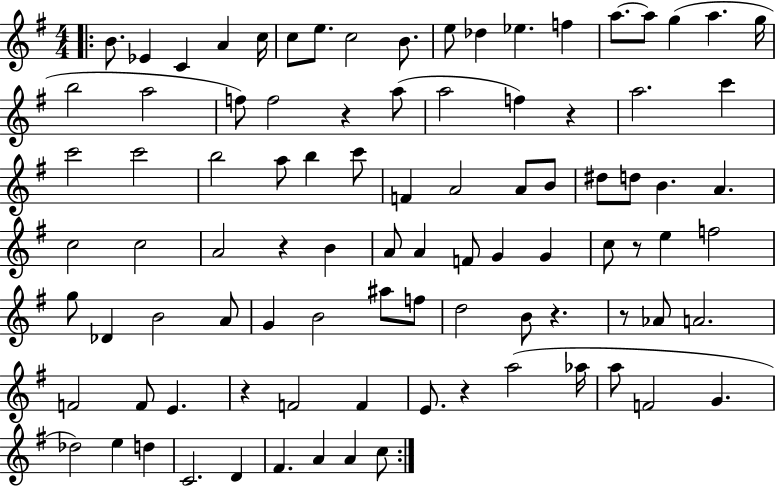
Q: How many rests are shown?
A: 8